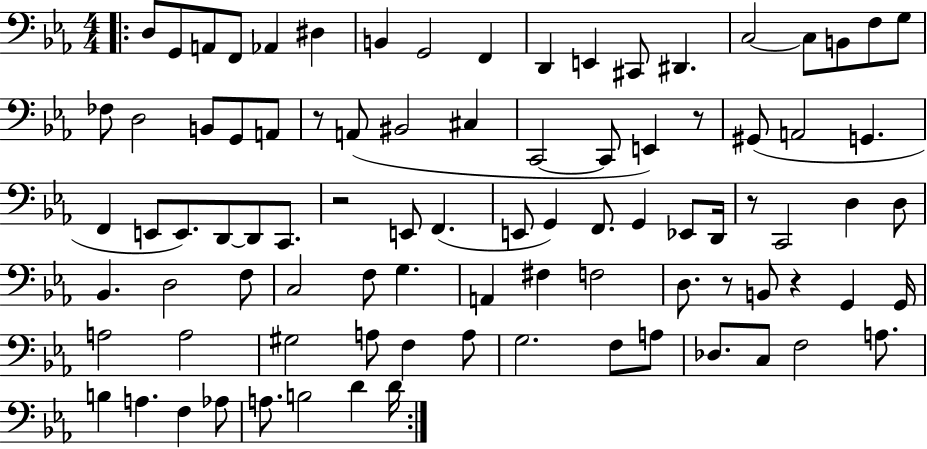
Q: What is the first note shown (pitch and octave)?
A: D3